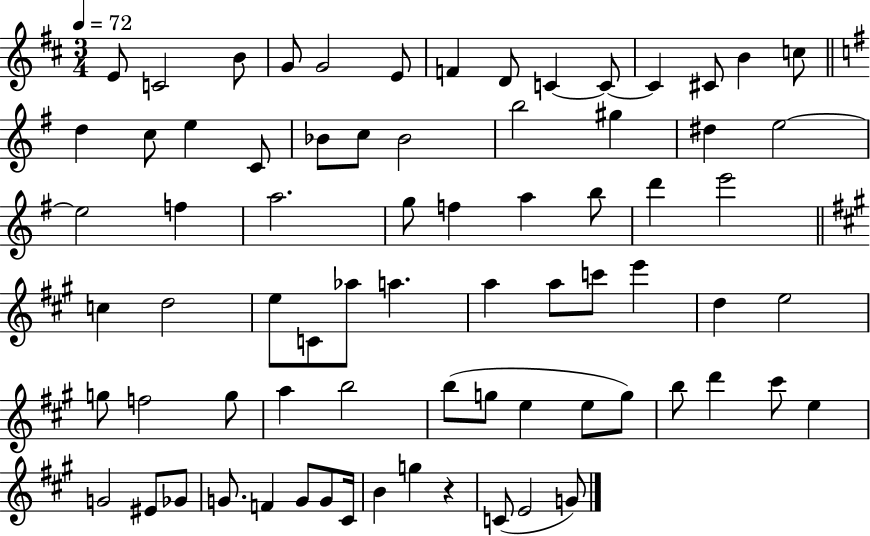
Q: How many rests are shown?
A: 1